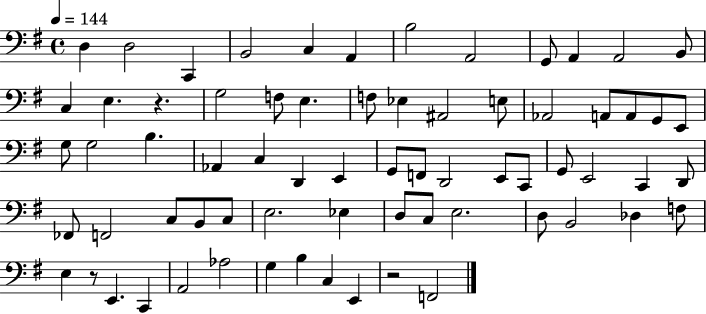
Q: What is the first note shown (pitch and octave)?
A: D3